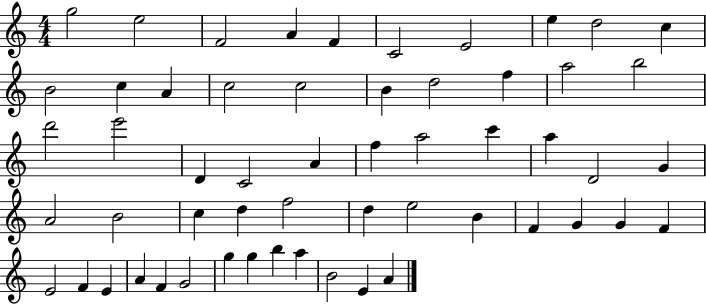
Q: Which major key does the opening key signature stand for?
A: C major